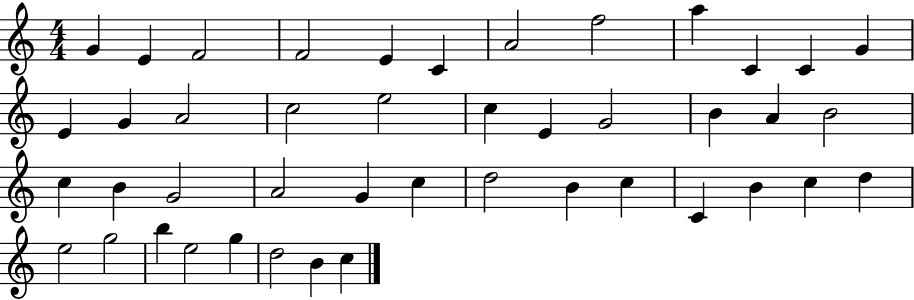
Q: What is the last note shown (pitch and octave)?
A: C5